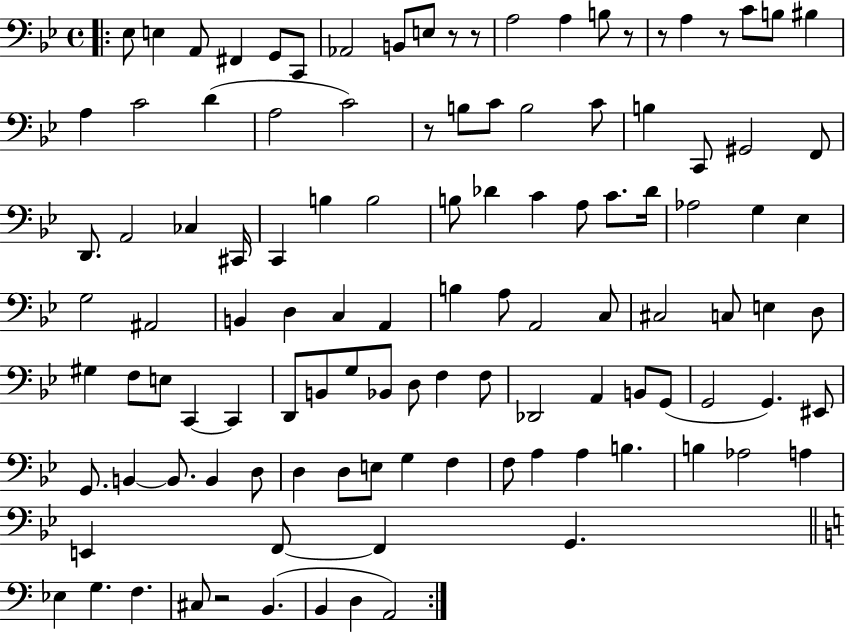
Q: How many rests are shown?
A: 7